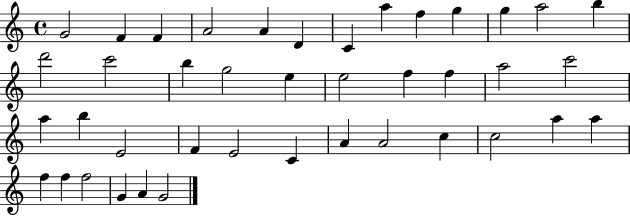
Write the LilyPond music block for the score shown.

{
  \clef treble
  \time 4/4
  \defaultTimeSignature
  \key c \major
  g'2 f'4 f'4 | a'2 a'4 d'4 | c'4 a''4 f''4 g''4 | g''4 a''2 b''4 | \break d'''2 c'''2 | b''4 g''2 e''4 | e''2 f''4 f''4 | a''2 c'''2 | \break a''4 b''4 e'2 | f'4 e'2 c'4 | a'4 a'2 c''4 | c''2 a''4 a''4 | \break f''4 f''4 f''2 | g'4 a'4 g'2 | \bar "|."
}